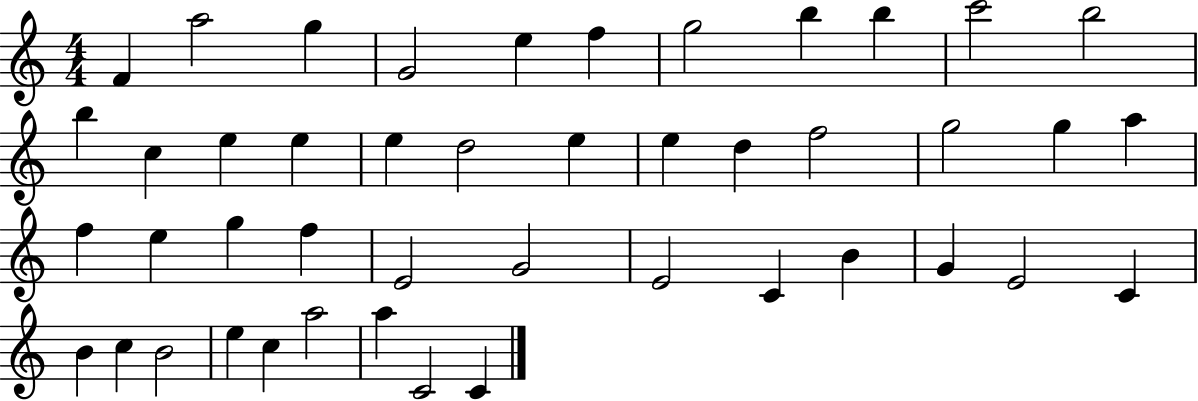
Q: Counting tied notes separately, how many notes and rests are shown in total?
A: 45